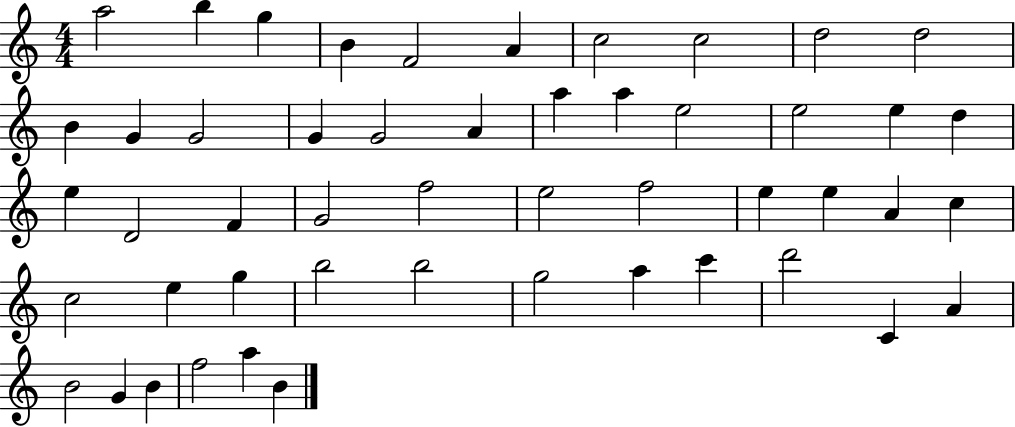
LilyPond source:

{
  \clef treble
  \numericTimeSignature
  \time 4/4
  \key c \major
  a''2 b''4 g''4 | b'4 f'2 a'4 | c''2 c''2 | d''2 d''2 | \break b'4 g'4 g'2 | g'4 g'2 a'4 | a''4 a''4 e''2 | e''2 e''4 d''4 | \break e''4 d'2 f'4 | g'2 f''2 | e''2 f''2 | e''4 e''4 a'4 c''4 | \break c''2 e''4 g''4 | b''2 b''2 | g''2 a''4 c'''4 | d'''2 c'4 a'4 | \break b'2 g'4 b'4 | f''2 a''4 b'4 | \bar "|."
}